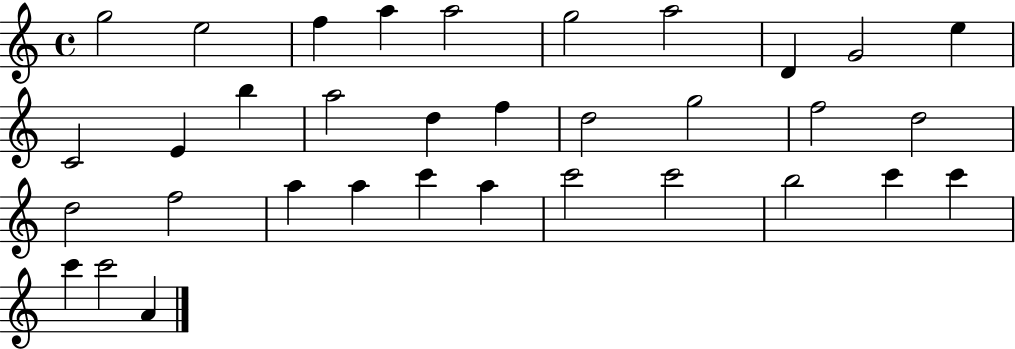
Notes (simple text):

G5/h E5/h F5/q A5/q A5/h G5/h A5/h D4/q G4/h E5/q C4/h E4/q B5/q A5/h D5/q F5/q D5/h G5/h F5/h D5/h D5/h F5/h A5/q A5/q C6/q A5/q C6/h C6/h B5/h C6/q C6/q C6/q C6/h A4/q